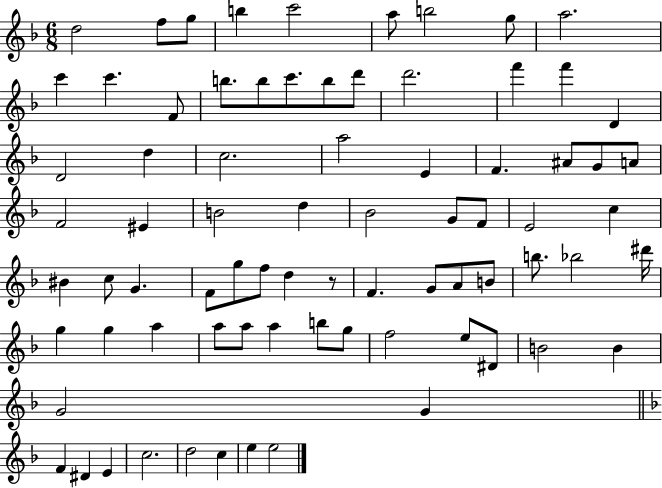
D5/h F5/e G5/e B5/q C6/h A5/e B5/h G5/e A5/h. C6/q C6/q. F4/e B5/e. B5/e C6/e. B5/e D6/e D6/h. F6/q F6/q D4/q D4/h D5/q C5/h. A5/h E4/q F4/q. A#4/e G4/e A4/e F4/h E#4/q B4/h D5/q Bb4/h G4/e F4/e E4/h C5/q B#4/q C5/e G4/q. F4/e G5/e F5/e D5/q R/e F4/q. G4/e A4/e B4/e B5/e. Bb5/h D#6/s G5/q G5/q A5/q A5/e A5/e A5/q B5/e G5/e F5/h E5/e D#4/e B4/h B4/q G4/h G4/q F4/q D#4/q E4/q C5/h. D5/h C5/q E5/q E5/h